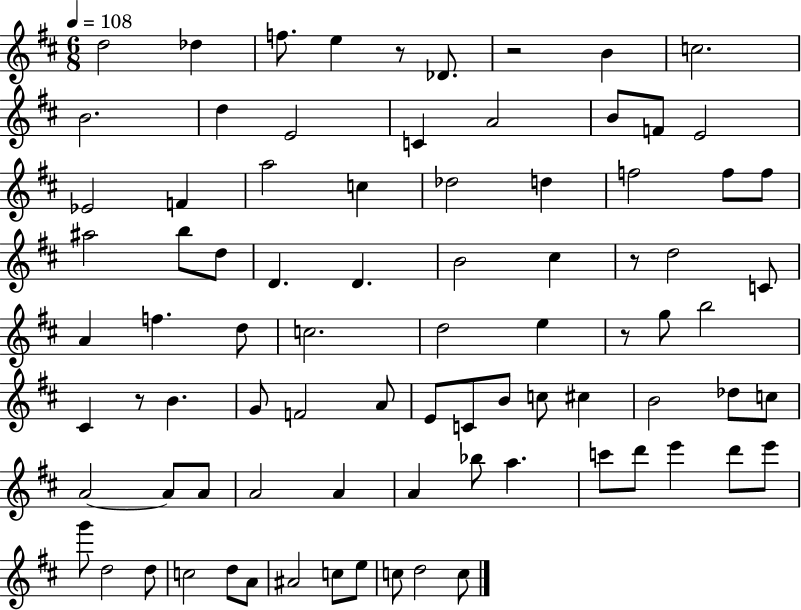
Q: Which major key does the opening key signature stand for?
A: D major